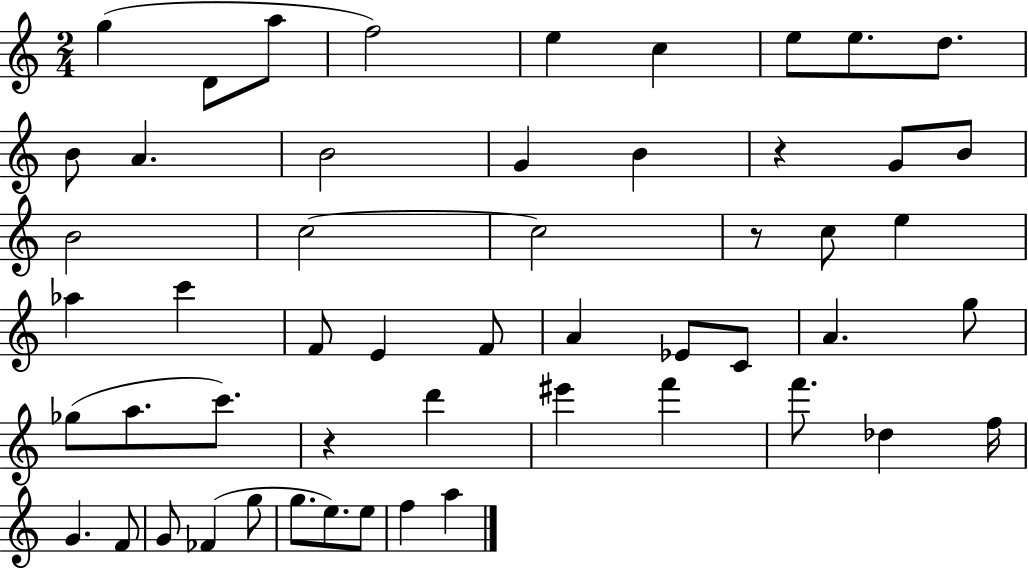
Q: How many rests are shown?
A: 3